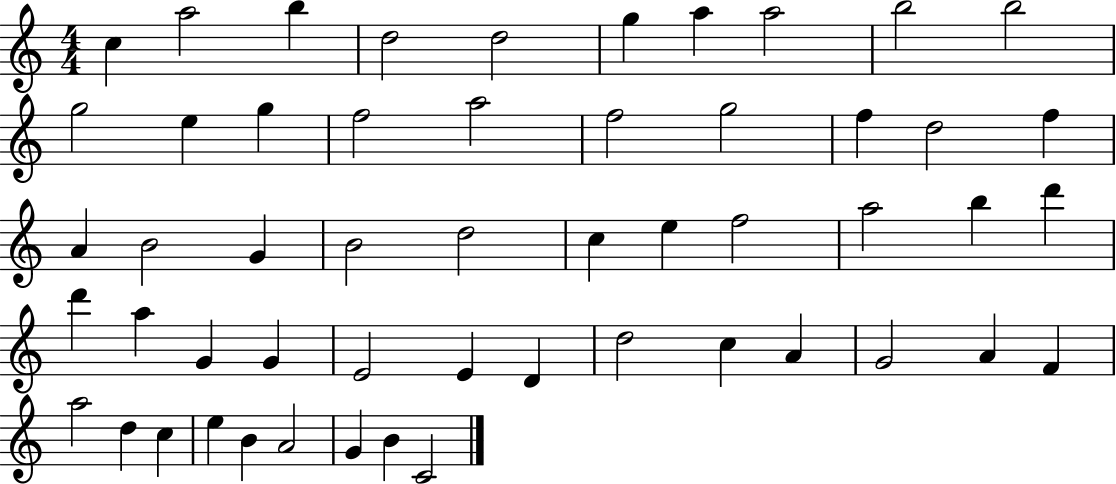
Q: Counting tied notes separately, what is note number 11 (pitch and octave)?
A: G5